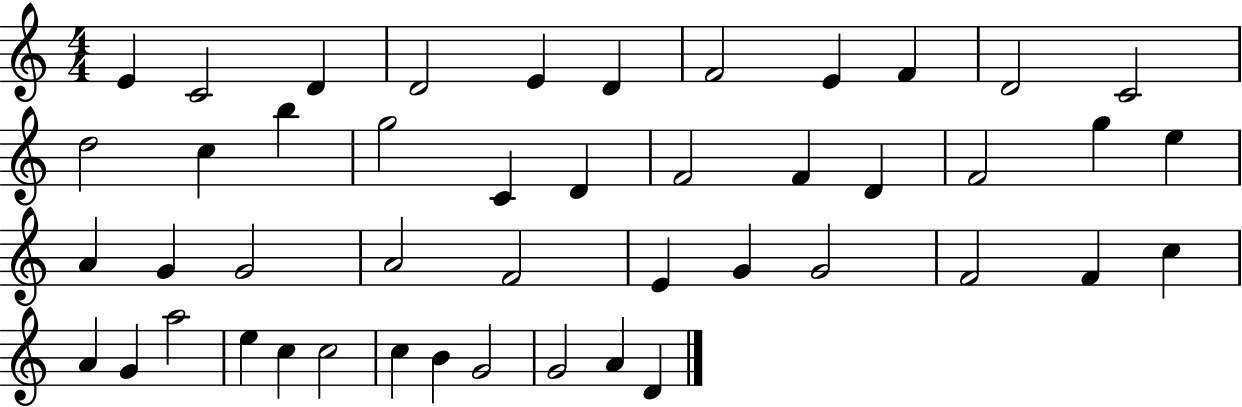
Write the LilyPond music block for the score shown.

{
  \clef treble
  \numericTimeSignature
  \time 4/4
  \key c \major
  e'4 c'2 d'4 | d'2 e'4 d'4 | f'2 e'4 f'4 | d'2 c'2 | \break d''2 c''4 b''4 | g''2 c'4 d'4 | f'2 f'4 d'4 | f'2 g''4 e''4 | \break a'4 g'4 g'2 | a'2 f'2 | e'4 g'4 g'2 | f'2 f'4 c''4 | \break a'4 g'4 a''2 | e''4 c''4 c''2 | c''4 b'4 g'2 | g'2 a'4 d'4 | \break \bar "|."
}